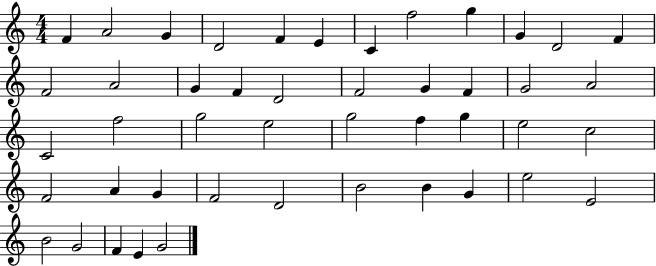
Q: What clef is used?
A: treble